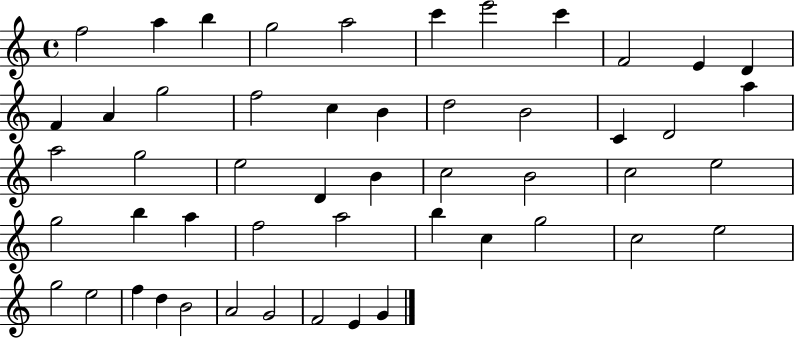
{
  \clef treble
  \time 4/4
  \defaultTimeSignature
  \key c \major
  f''2 a''4 b''4 | g''2 a''2 | c'''4 e'''2 c'''4 | f'2 e'4 d'4 | \break f'4 a'4 g''2 | f''2 c''4 b'4 | d''2 b'2 | c'4 d'2 a''4 | \break a''2 g''2 | e''2 d'4 b'4 | c''2 b'2 | c''2 e''2 | \break g''2 b''4 a''4 | f''2 a''2 | b''4 c''4 g''2 | c''2 e''2 | \break g''2 e''2 | f''4 d''4 b'2 | a'2 g'2 | f'2 e'4 g'4 | \break \bar "|."
}